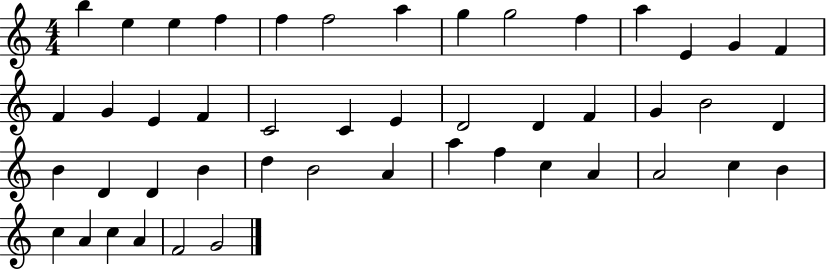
X:1
T:
M:4/4
L:1/8
K:C
b2 e2 e2 f2 | f2 f4 a2 | g2 g4 f2 | a2 E2 G2 F2 |
F2 G2 E2 F2 | C4 C2 E2 | D4 D2 F2 | G2 B4 D2 |
B2 D2 D2 B2 | d2 B4 A2 | a2 f2 c2 A2 | A4 c2 B2 |
c2 A2 c2 A2 | F4 G4 |]